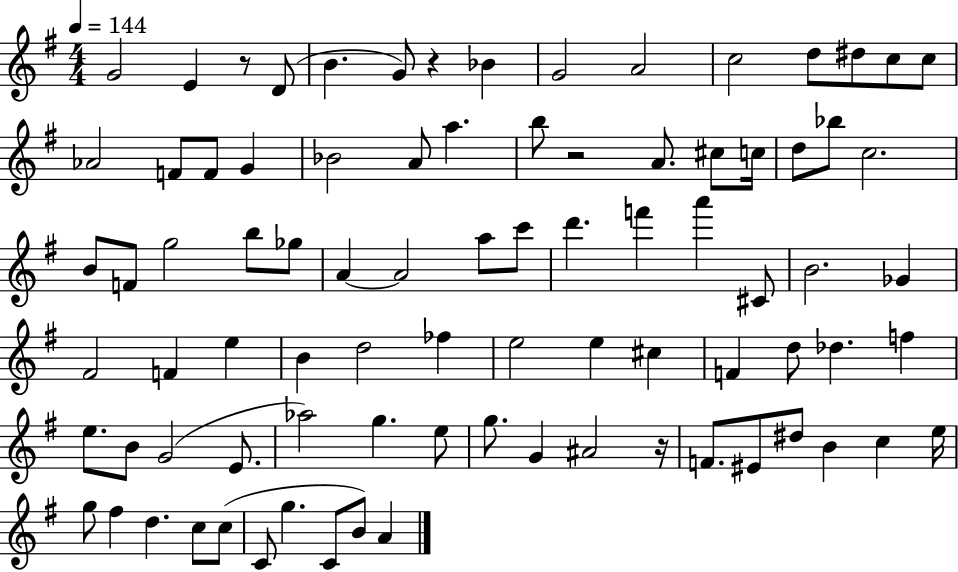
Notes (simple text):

G4/h E4/q R/e D4/e B4/q. G4/e R/q Bb4/q G4/h A4/h C5/h D5/e D#5/e C5/e C5/e Ab4/h F4/e F4/e G4/q Bb4/h A4/e A5/q. B5/e R/h A4/e. C#5/e C5/s D5/e Bb5/e C5/h. B4/e F4/e G5/h B5/e Gb5/e A4/q A4/h A5/e C6/e D6/q. F6/q A6/q C#4/e B4/h. Gb4/q F#4/h F4/q E5/q B4/q D5/h Fb5/q E5/h E5/q C#5/q F4/q D5/e Db5/q. F5/q E5/e. B4/e G4/h E4/e. Ab5/h G5/q. E5/e G5/e. G4/q A#4/h R/s F4/e. E#4/e D#5/e B4/q C5/q E5/s G5/e F#5/q D5/q. C5/e C5/e C4/e G5/q. C4/e B4/e A4/q